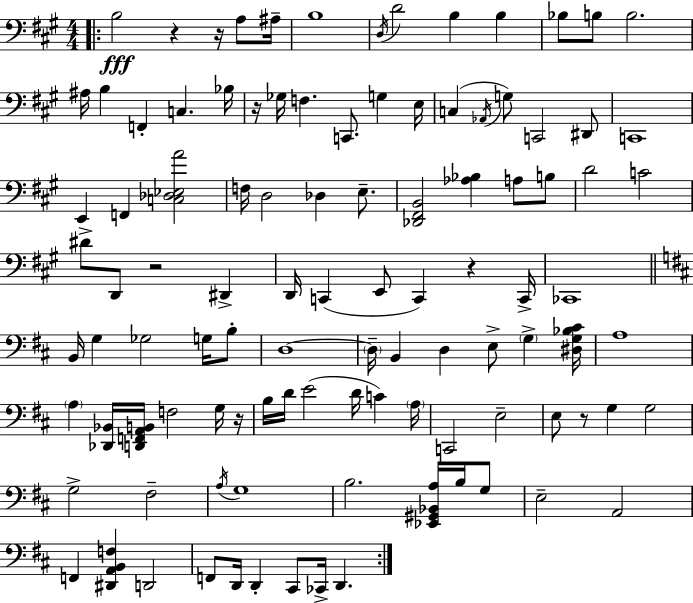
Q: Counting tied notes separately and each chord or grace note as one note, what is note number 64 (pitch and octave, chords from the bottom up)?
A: [Db2,Bb2]